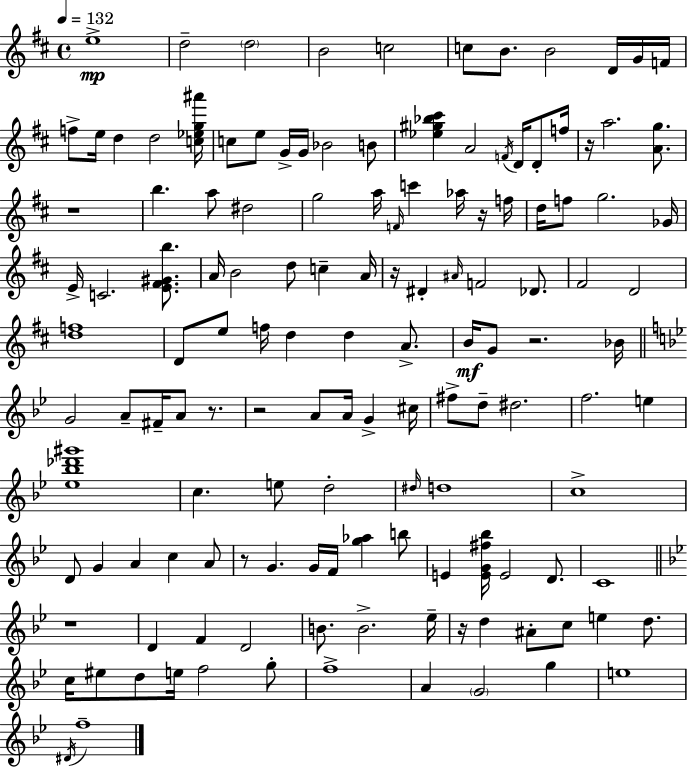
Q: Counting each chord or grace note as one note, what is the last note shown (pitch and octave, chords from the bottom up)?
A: F5